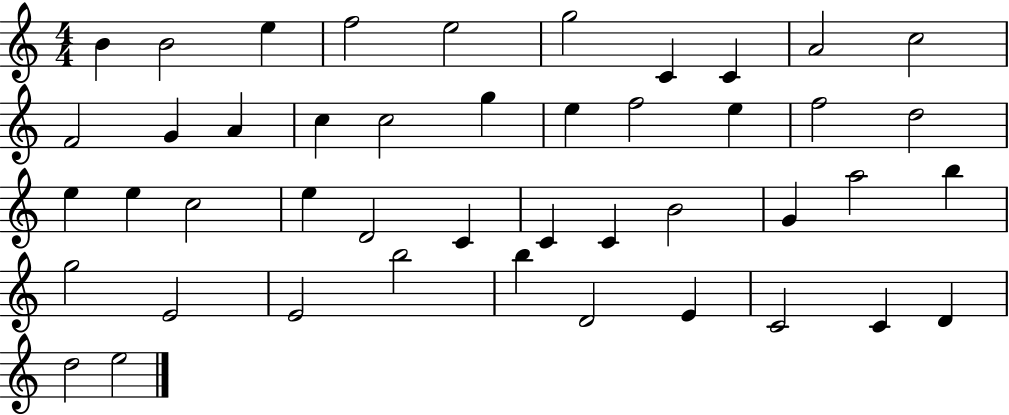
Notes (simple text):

B4/q B4/h E5/q F5/h E5/h G5/h C4/q C4/q A4/h C5/h F4/h G4/q A4/q C5/q C5/h G5/q E5/q F5/h E5/q F5/h D5/h E5/q E5/q C5/h E5/q D4/h C4/q C4/q C4/q B4/h G4/q A5/h B5/q G5/h E4/h E4/h B5/h B5/q D4/h E4/q C4/h C4/q D4/q D5/h E5/h